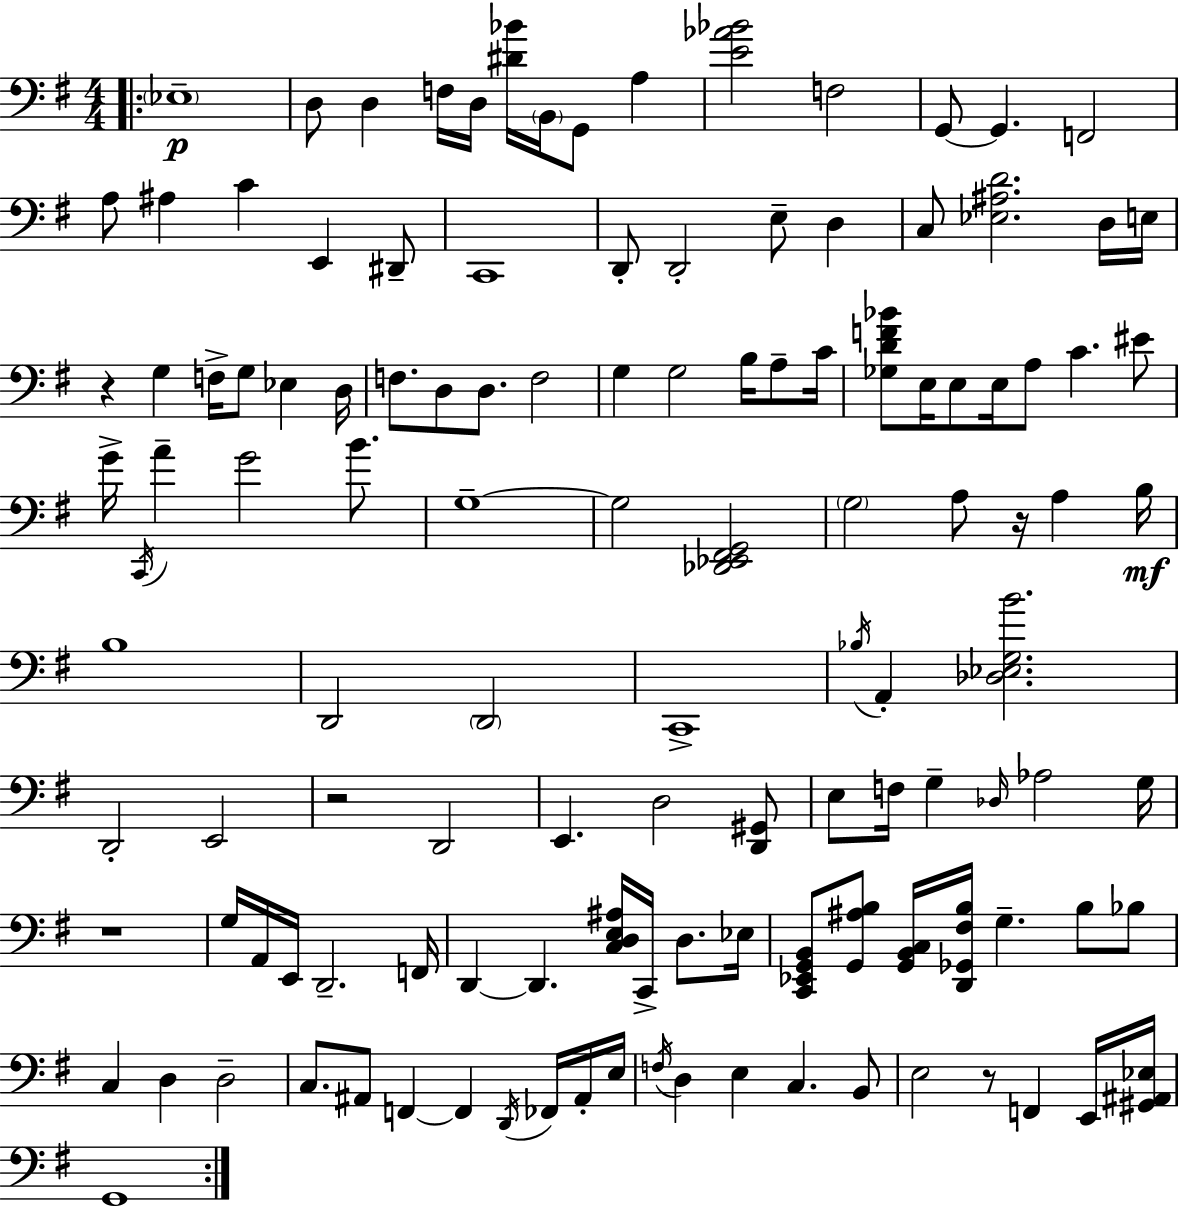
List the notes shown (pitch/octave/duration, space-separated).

Eb3/w D3/e D3/q F3/s D3/s [D#4,Bb4]/s B2/s G2/e A3/q [E4,Ab4,Bb4]/h F3/h G2/e G2/q. F2/h A3/e A#3/q C4/q E2/q D#2/e C2/w D2/e D2/h E3/e D3/q C3/e [Eb3,A#3,D4]/h. D3/s E3/s R/q G3/q F3/s G3/e Eb3/q D3/s F3/e. D3/e D3/e. F3/h G3/q G3/h B3/s A3/e C4/s [Gb3,D4,F4,Bb4]/e E3/s E3/e E3/s A3/e C4/q. E#4/e G4/s {C2/s} A4/q G4/h B4/e. G3/w G3/h [Db2,Eb2,F#2,G2]/h G3/h A3/e R/s A3/q B3/s B3/w D2/h D2/h C2/w {Bb3/s} A2/q [Db3,Eb3,G3,B4]/h. D2/h E2/h R/h D2/h E2/q. D3/h [D2,G#2]/e E3/e F3/s G3/q {Db3/s} Ab3/h G3/s R/w G3/s A2/s E2/s D2/h. F2/s D2/q D2/q. [C3,D3,E3,A#3]/s C2/s D3/e. Eb3/s [C2,Eb2,G2,B2]/e [G2,A#3,B3]/e [G2,B2,C3]/s [D2,Gb2,F#3,B3]/s G3/q. B3/e Bb3/e C3/q D3/q D3/h C3/e. A#2/e F2/q F2/q {D2/s} Fb2/s A#2/s E3/s {F3/s} D3/q E3/q C3/q. B2/e E3/h R/e F2/q E2/s [G#2,A#2,Eb3]/s G2/w